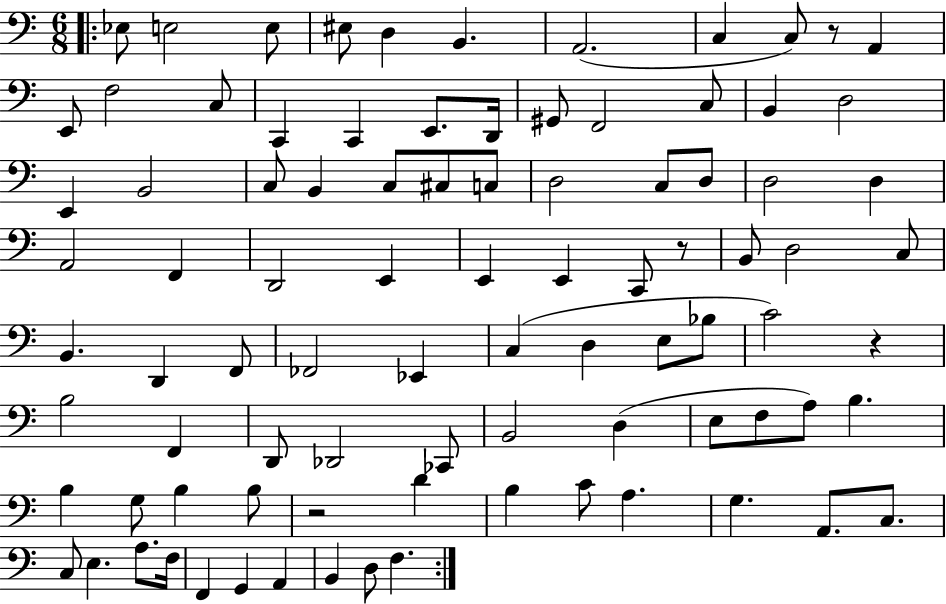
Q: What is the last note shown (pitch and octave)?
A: F3